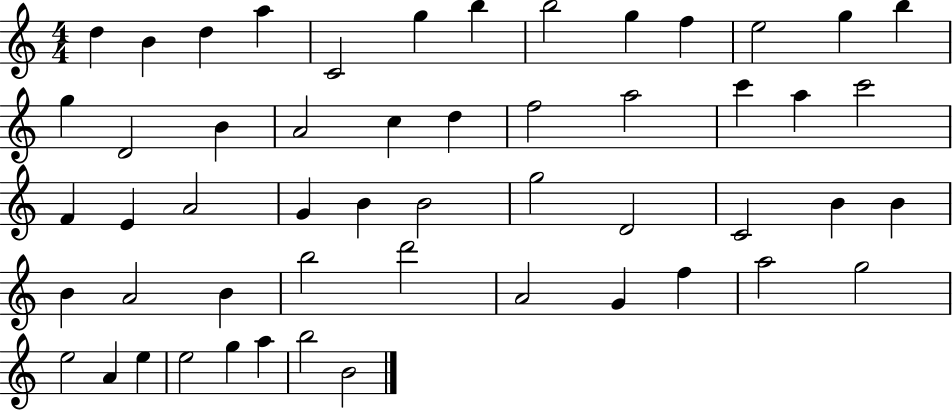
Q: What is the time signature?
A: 4/4